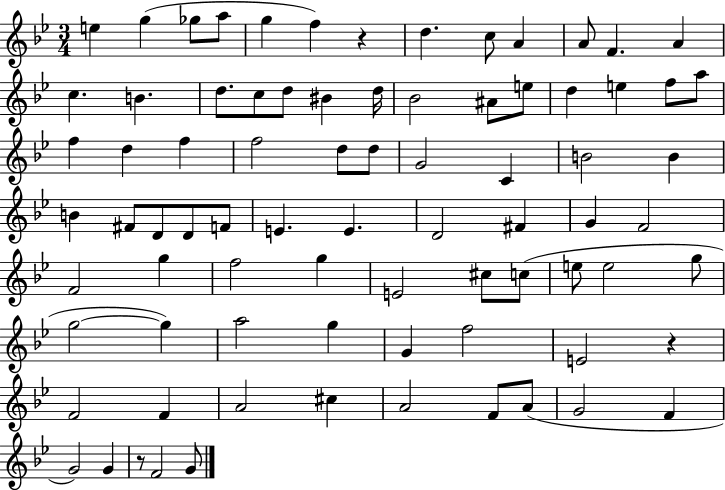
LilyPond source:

{
  \clef treble
  \numericTimeSignature
  \time 3/4
  \key bes \major
  e''4 g''4( ges''8 a''8 | g''4 f''4) r4 | d''4. c''8 a'4 | a'8 f'4. a'4 | \break c''4. b'4. | d''8. c''8 d''8 bis'4 d''16 | bes'2 ais'8 e''8 | d''4 e''4 f''8 a''8 | \break f''4 d''4 f''4 | f''2 d''8 d''8 | g'2 c'4 | b'2 b'4 | \break b'4 fis'8 d'8 d'8 f'8 | e'4. e'4. | d'2 fis'4 | g'4 f'2 | \break f'2 g''4 | f''2 g''4 | e'2 cis''8 c''8( | e''8 e''2 g''8 | \break g''2~ g''4) | a''2 g''4 | g'4 f''2 | e'2 r4 | \break f'2 f'4 | a'2 cis''4 | a'2 f'8 a'8( | g'2 f'4 | \break g'2) g'4 | r8 f'2 g'8 | \bar "|."
}